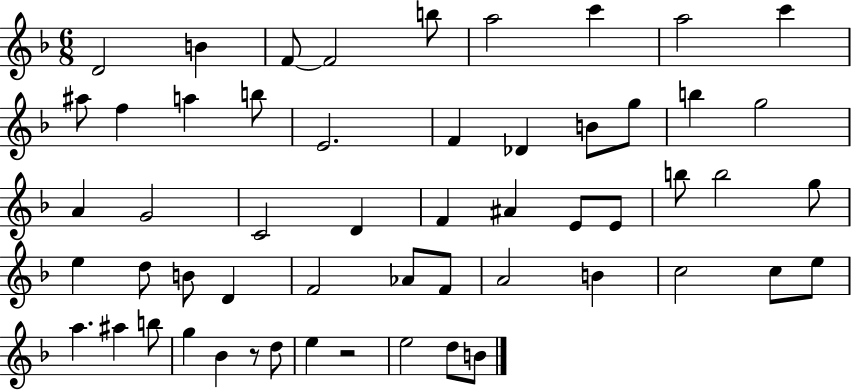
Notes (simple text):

D4/h B4/q F4/e F4/h B5/e A5/h C6/q A5/h C6/q A#5/e F5/q A5/q B5/e E4/h. F4/q Db4/q B4/e G5/e B5/q G5/h A4/q G4/h C4/h D4/q F4/q A#4/q E4/e E4/e B5/e B5/h G5/e E5/q D5/e B4/e D4/q F4/h Ab4/e F4/e A4/h B4/q C5/h C5/e E5/e A5/q. A#5/q B5/e G5/q Bb4/q R/e D5/e E5/q R/h E5/h D5/e B4/e